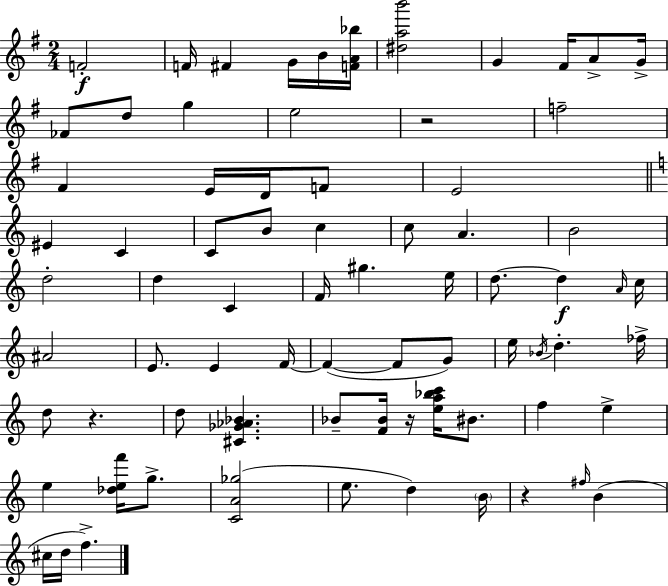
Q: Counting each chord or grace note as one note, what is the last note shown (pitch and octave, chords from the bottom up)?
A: F5